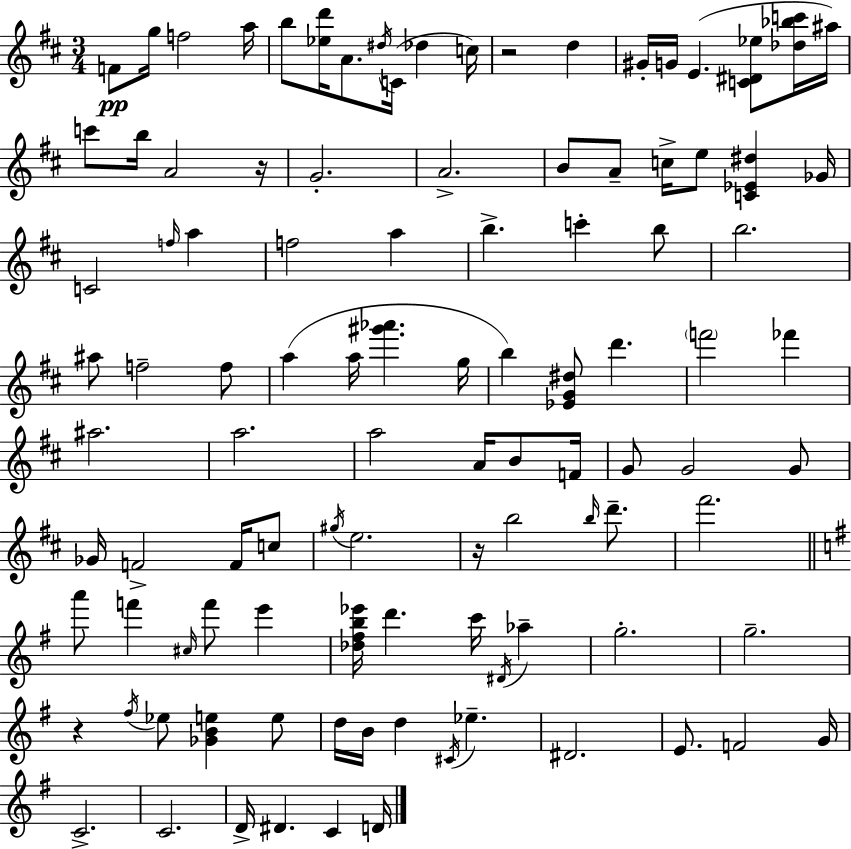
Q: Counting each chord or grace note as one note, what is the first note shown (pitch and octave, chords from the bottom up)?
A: F4